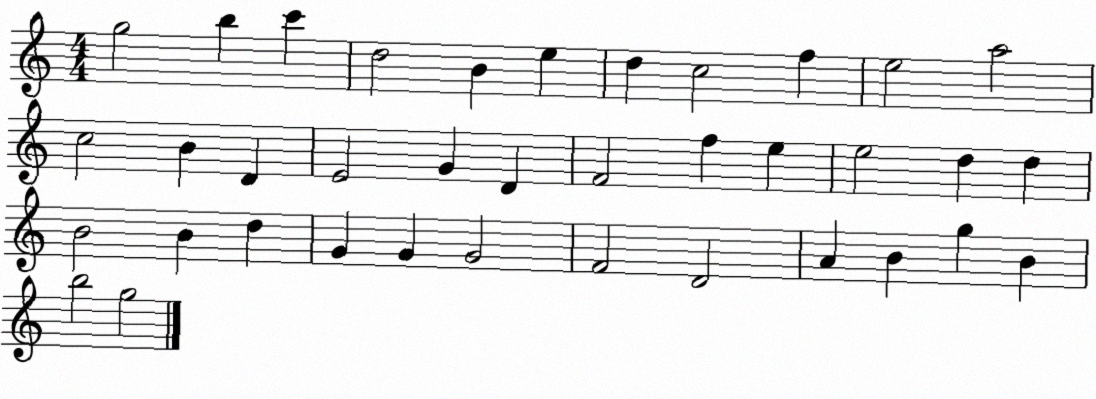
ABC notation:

X:1
T:
M:4/4
L:1/8
K:C
g4 b2 c'2 | d4 B2 e2 | d2 c4 f2 | e4 a4 |
c4 B2 D2 | E4 G2 D2 | F4 f2 e2 | e4 d2 d2 |
B4 B2 d2 | G2 G2 G4 | F4 D4 | A2 B2 g2 B2 |
b4 g4 |]